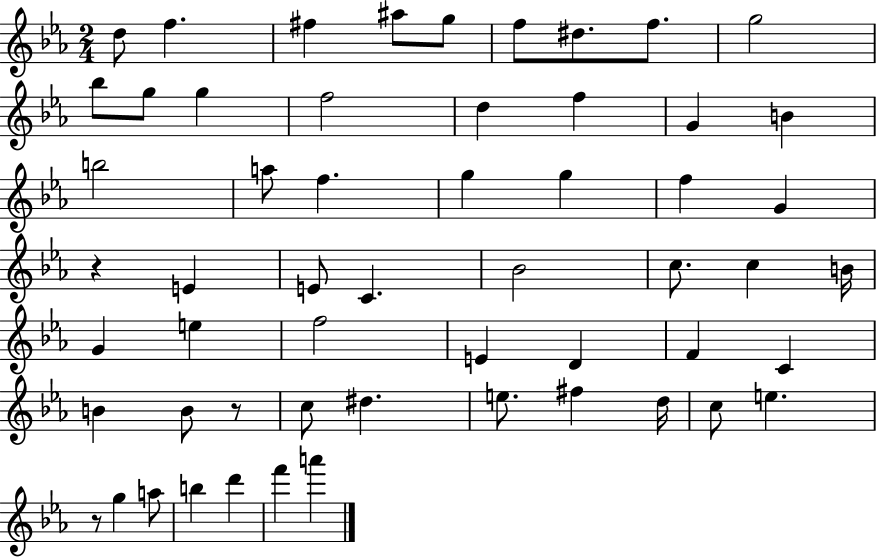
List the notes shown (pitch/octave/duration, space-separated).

D5/e F5/q. F#5/q A#5/e G5/e F5/e D#5/e. F5/e. G5/h Bb5/e G5/e G5/q F5/h D5/q F5/q G4/q B4/q B5/h A5/e F5/q. G5/q G5/q F5/q G4/q R/q E4/q E4/e C4/q. Bb4/h C5/e. C5/q B4/s G4/q E5/q F5/h E4/q D4/q F4/q C4/q B4/q B4/e R/e C5/e D#5/q. E5/e. F#5/q D5/s C5/e E5/q. R/e G5/q A5/e B5/q D6/q F6/q A6/q